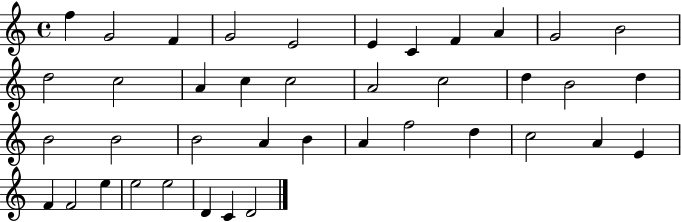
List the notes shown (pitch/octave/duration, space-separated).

F5/q G4/h F4/q G4/h E4/h E4/q C4/q F4/q A4/q G4/h B4/h D5/h C5/h A4/q C5/q C5/h A4/h C5/h D5/q B4/h D5/q B4/h B4/h B4/h A4/q B4/q A4/q F5/h D5/q C5/h A4/q E4/q F4/q F4/h E5/q E5/h E5/h D4/q C4/q D4/h